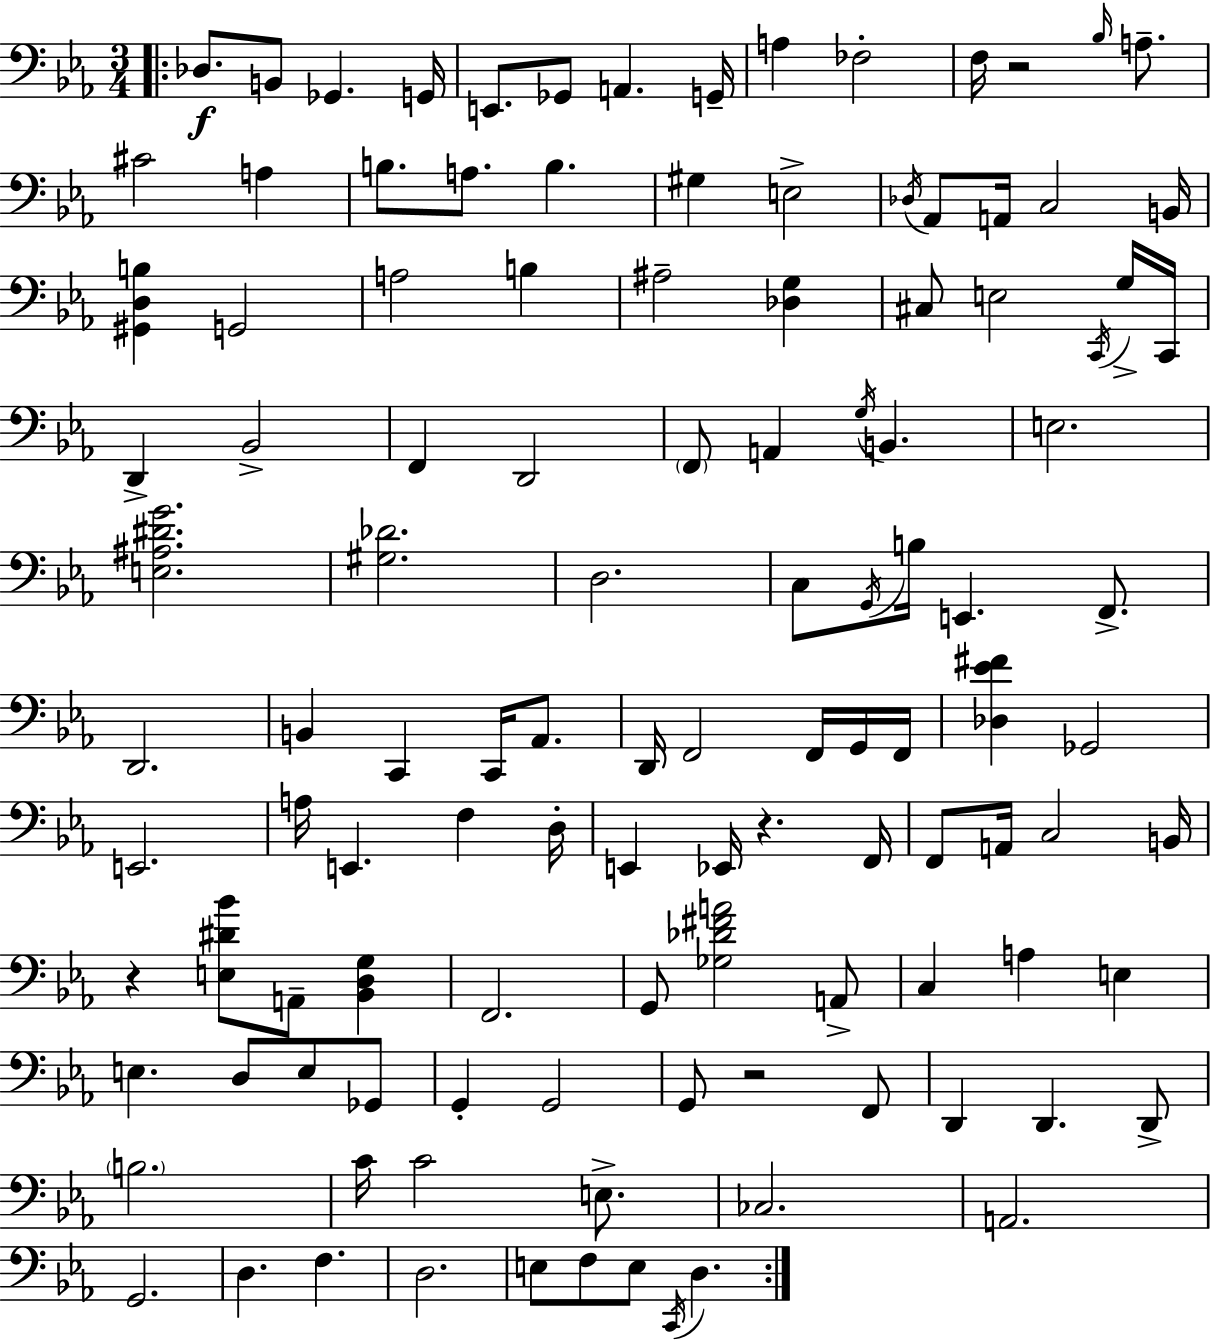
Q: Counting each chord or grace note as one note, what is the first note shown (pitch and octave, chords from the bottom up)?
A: Db3